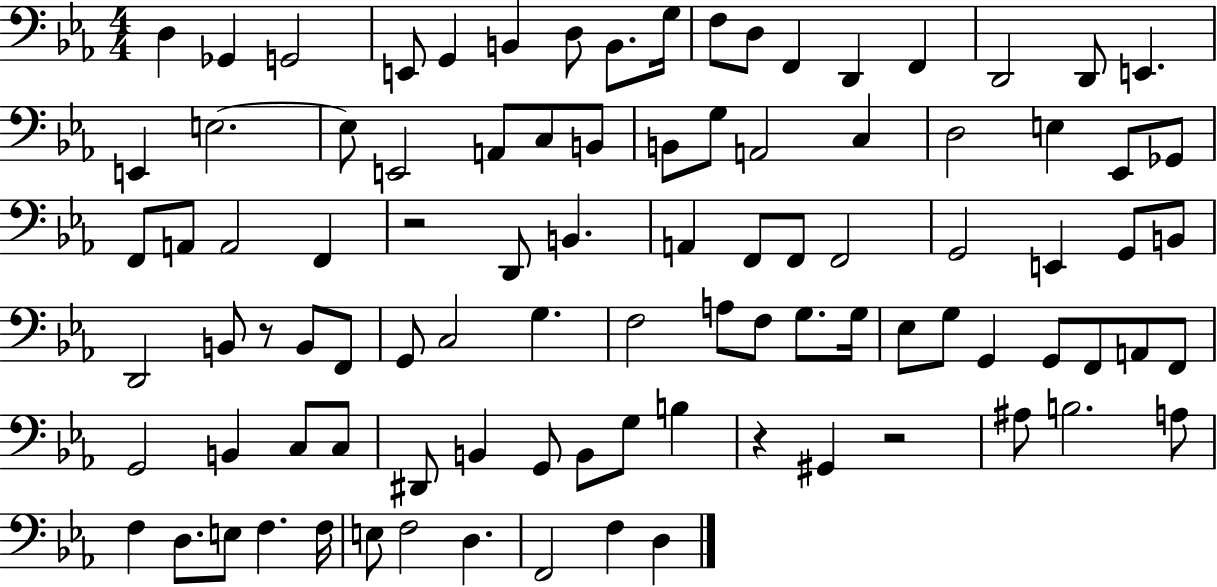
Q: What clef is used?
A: bass